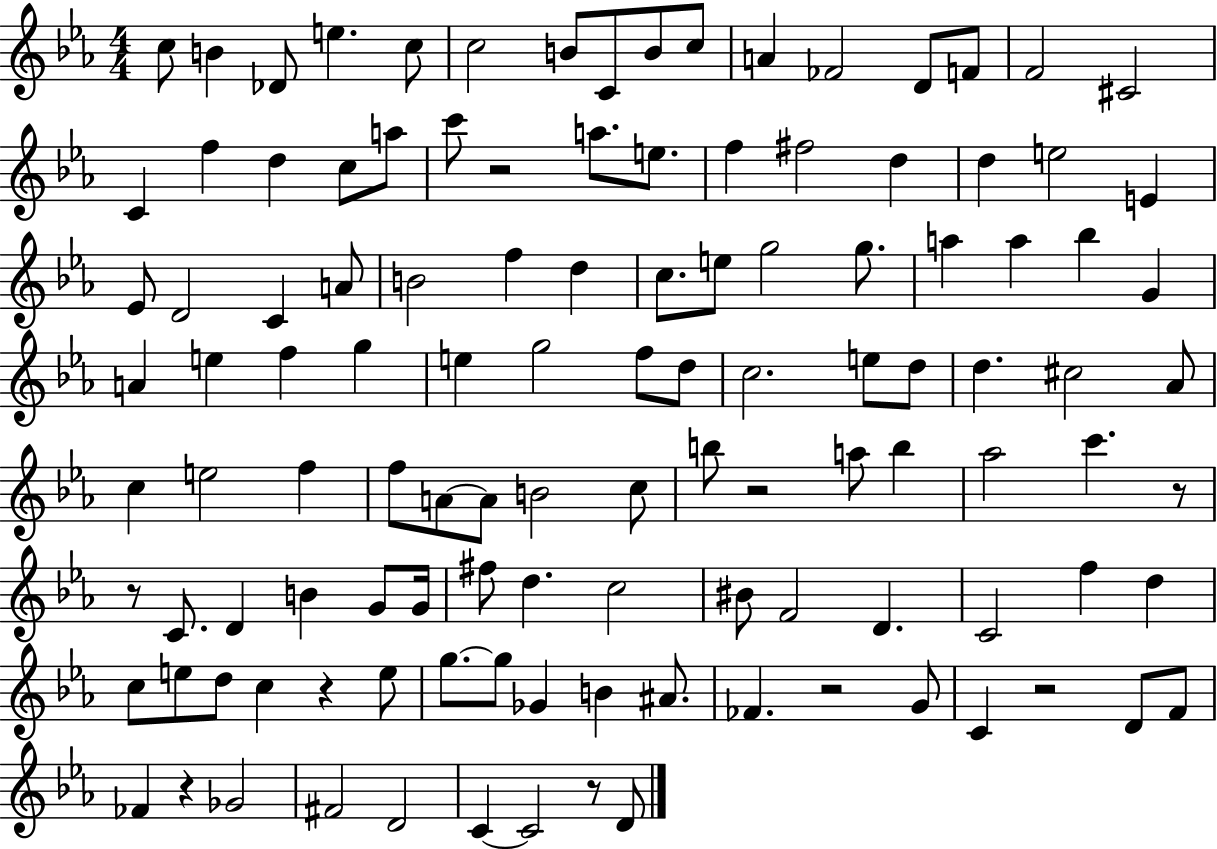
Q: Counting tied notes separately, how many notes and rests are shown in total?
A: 117